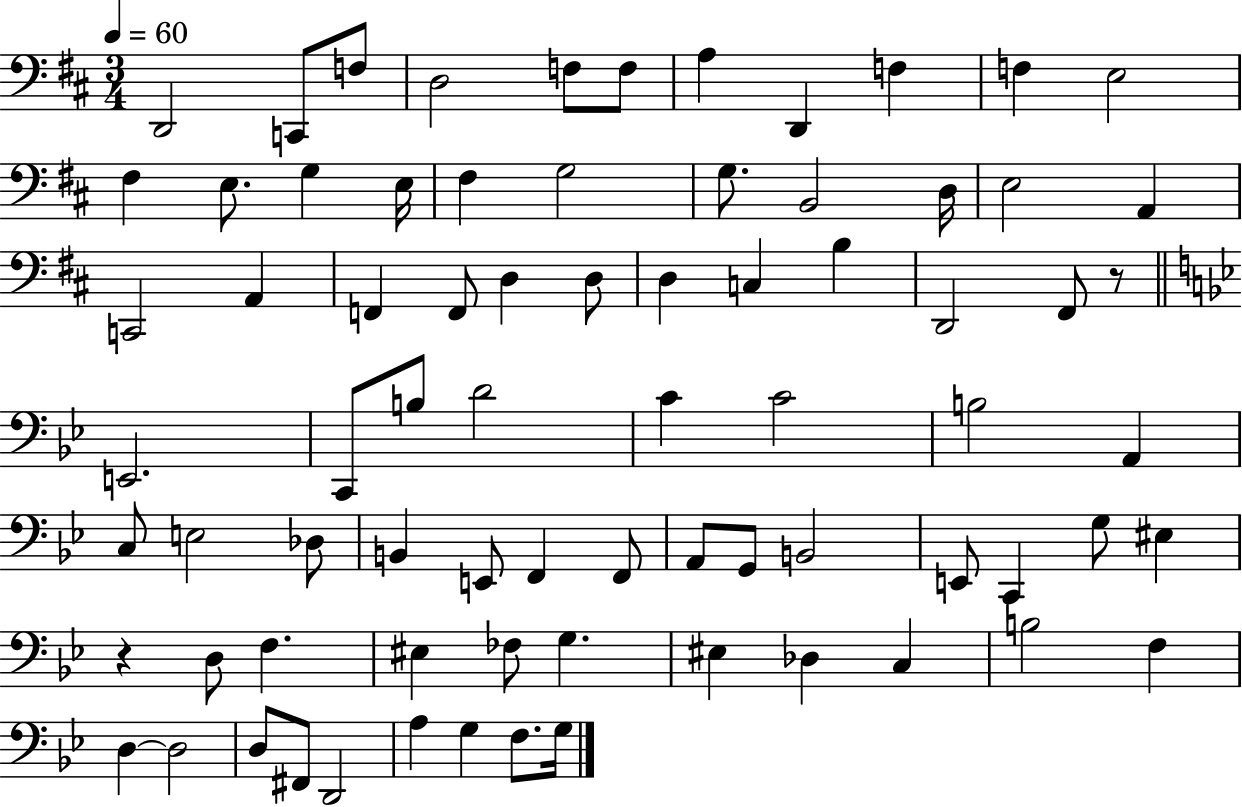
{
  \clef bass
  \numericTimeSignature
  \time 3/4
  \key d \major
  \tempo 4 = 60
  d,2 c,8 f8 | d2 f8 f8 | a4 d,4 f4 | f4 e2 | \break fis4 e8. g4 e16 | fis4 g2 | g8. b,2 d16 | e2 a,4 | \break c,2 a,4 | f,4 f,8 d4 d8 | d4 c4 b4 | d,2 fis,8 r8 | \break \bar "||" \break \key g \minor e,2. | c,8 b8 d'2 | c'4 c'2 | b2 a,4 | \break c8 e2 des8 | b,4 e,8 f,4 f,8 | a,8 g,8 b,2 | e,8 c,4 g8 eis4 | \break r4 d8 f4. | eis4 fes8 g4. | eis4 des4 c4 | b2 f4 | \break d4~ d2 | d8 fis,8 d,2 | a4 g4 f8. g16 | \bar "|."
}